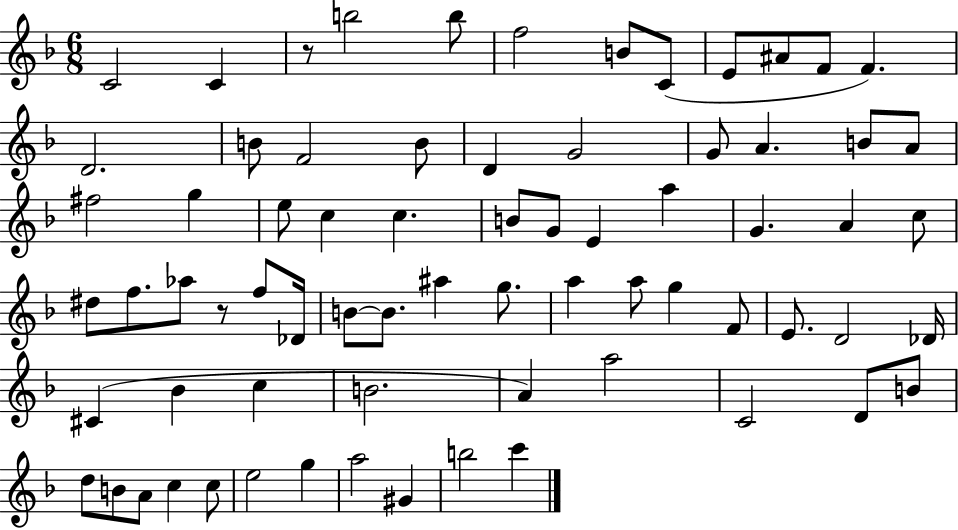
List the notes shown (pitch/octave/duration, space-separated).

C4/h C4/q R/e B5/h B5/e F5/h B4/e C4/e E4/e A#4/e F4/e F4/q. D4/h. B4/e F4/h B4/e D4/q G4/h G4/e A4/q. B4/e A4/e F#5/h G5/q E5/e C5/q C5/q. B4/e G4/e E4/q A5/q G4/q. A4/q C5/e D#5/e F5/e. Ab5/e R/e F5/e Db4/s B4/e B4/e. A#5/q G5/e. A5/q A5/e G5/q F4/e E4/e. D4/h Db4/s C#4/q Bb4/q C5/q B4/h. A4/q A5/h C4/h D4/e B4/e D5/e B4/e A4/e C5/q C5/e E5/h G5/q A5/h G#4/q B5/h C6/q